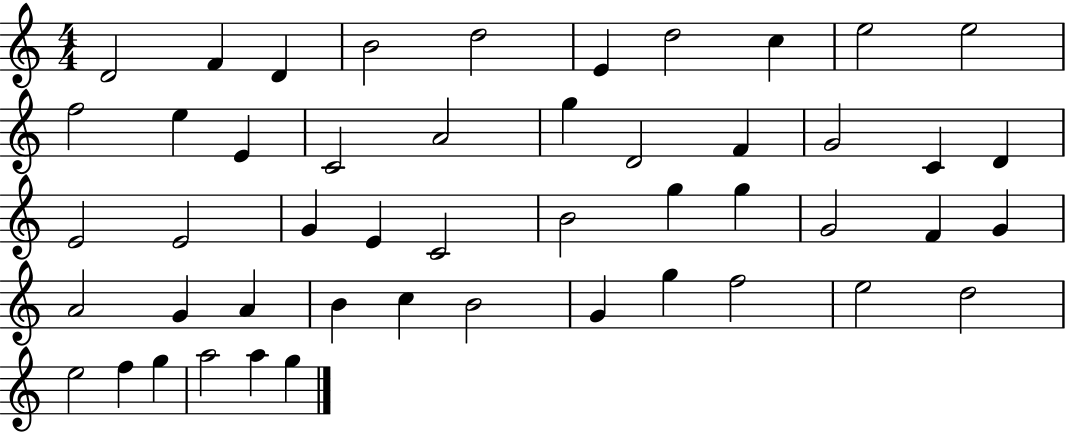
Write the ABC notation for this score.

X:1
T:
M:4/4
L:1/8
K:C
D4 F2 D2 | B4 d4 | E2 d4 c2 | e4 e4 |
f4 e2 E2 | C4 A4 | g2 D4 F2 | G4 C2 D2 |
E4 E4 | G2 E2 C4 | B4 g2 g2 | G4 F2 G2 |
A4 G2 A2 | B2 c2 B4 | G2 g2 f4 | e4 d4 |
e4 f2 g2 | a4 a2 g2 |]